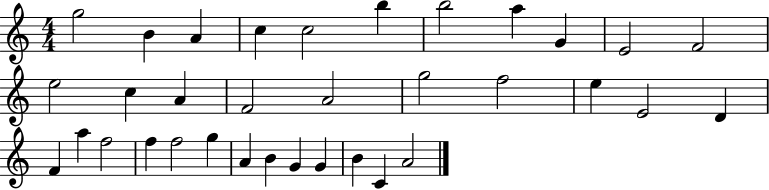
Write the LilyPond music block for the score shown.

{
  \clef treble
  \numericTimeSignature
  \time 4/4
  \key c \major
  g''2 b'4 a'4 | c''4 c''2 b''4 | b''2 a''4 g'4 | e'2 f'2 | \break e''2 c''4 a'4 | f'2 a'2 | g''2 f''2 | e''4 e'2 d'4 | \break f'4 a''4 f''2 | f''4 f''2 g''4 | a'4 b'4 g'4 g'4 | b'4 c'4 a'2 | \break \bar "|."
}